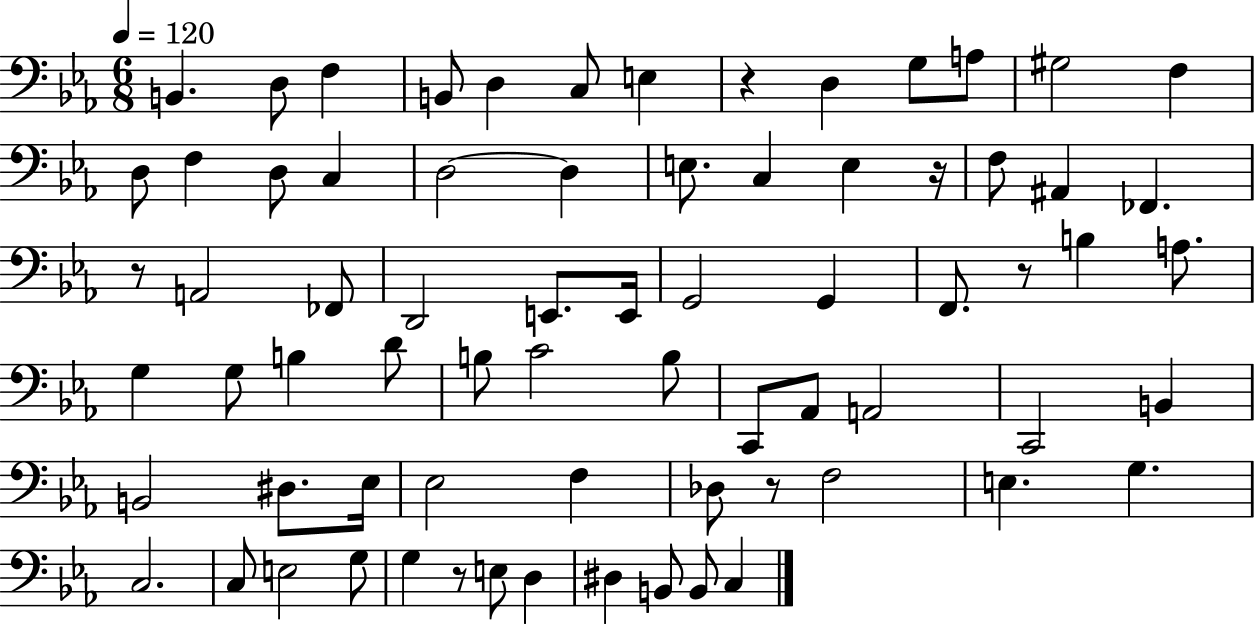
{
  \clef bass
  \numericTimeSignature
  \time 6/8
  \key ees \major
  \tempo 4 = 120
  b,4. d8 f4 | b,8 d4 c8 e4 | r4 d4 g8 a8 | gis2 f4 | \break d8 f4 d8 c4 | d2~ d4 | e8. c4 e4 r16 | f8 ais,4 fes,4. | \break r8 a,2 fes,8 | d,2 e,8. e,16 | g,2 g,4 | f,8. r8 b4 a8. | \break g4 g8 b4 d'8 | b8 c'2 b8 | c,8 aes,8 a,2 | c,2 b,4 | \break b,2 dis8. ees16 | ees2 f4 | des8 r8 f2 | e4. g4. | \break c2. | c8 e2 g8 | g4 r8 e8 d4 | dis4 b,8 b,8 c4 | \break \bar "|."
}